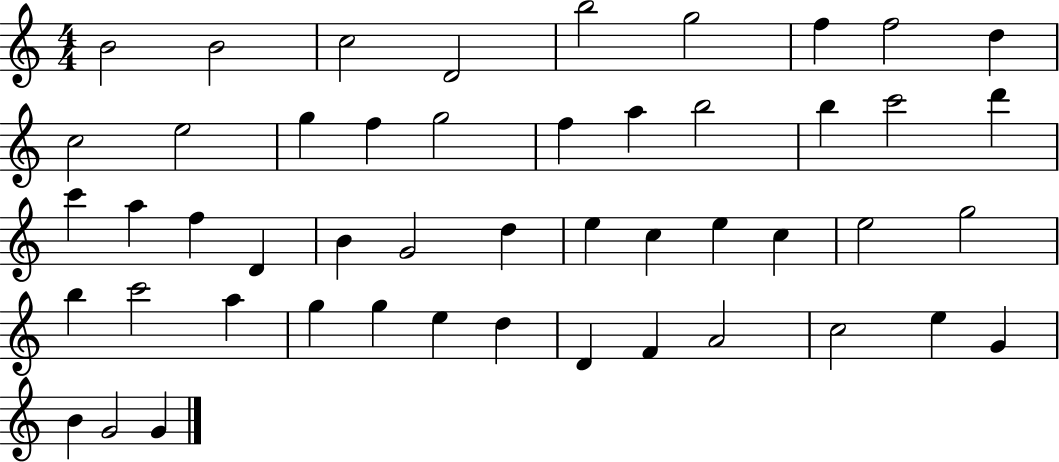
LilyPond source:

{
  \clef treble
  \numericTimeSignature
  \time 4/4
  \key c \major
  b'2 b'2 | c''2 d'2 | b''2 g''2 | f''4 f''2 d''4 | \break c''2 e''2 | g''4 f''4 g''2 | f''4 a''4 b''2 | b''4 c'''2 d'''4 | \break c'''4 a''4 f''4 d'4 | b'4 g'2 d''4 | e''4 c''4 e''4 c''4 | e''2 g''2 | \break b''4 c'''2 a''4 | g''4 g''4 e''4 d''4 | d'4 f'4 a'2 | c''2 e''4 g'4 | \break b'4 g'2 g'4 | \bar "|."
}